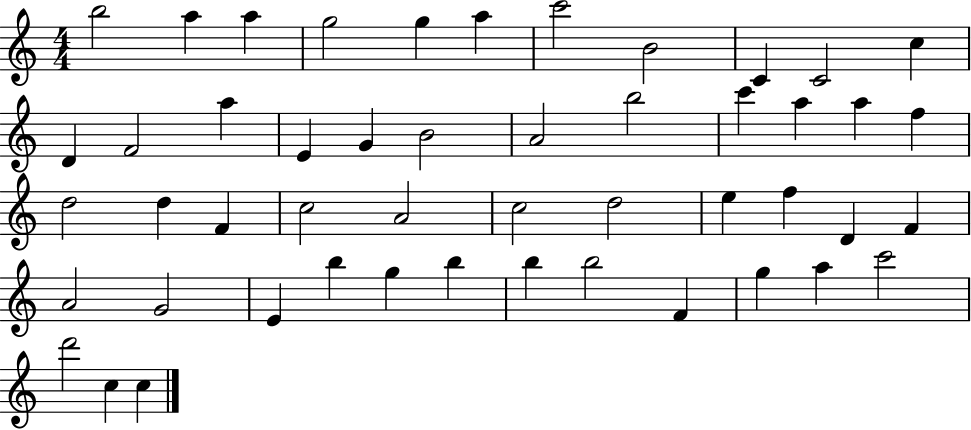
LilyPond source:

{
  \clef treble
  \numericTimeSignature
  \time 4/4
  \key c \major
  b''2 a''4 a''4 | g''2 g''4 a''4 | c'''2 b'2 | c'4 c'2 c''4 | \break d'4 f'2 a''4 | e'4 g'4 b'2 | a'2 b''2 | c'''4 a''4 a''4 f''4 | \break d''2 d''4 f'4 | c''2 a'2 | c''2 d''2 | e''4 f''4 d'4 f'4 | \break a'2 g'2 | e'4 b''4 g''4 b''4 | b''4 b''2 f'4 | g''4 a''4 c'''2 | \break d'''2 c''4 c''4 | \bar "|."
}